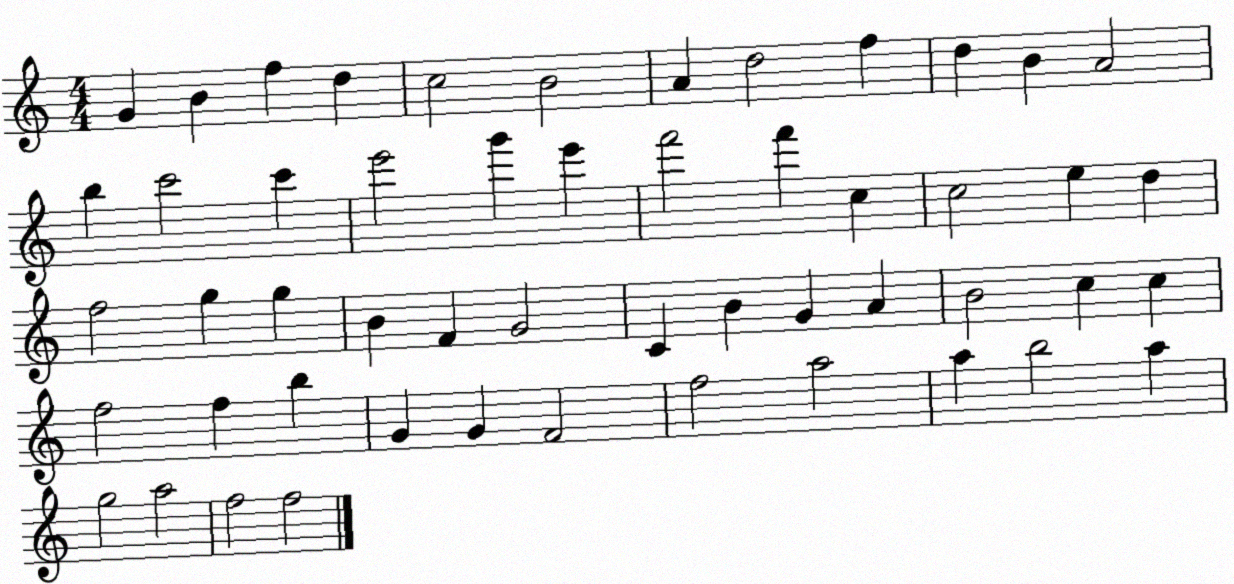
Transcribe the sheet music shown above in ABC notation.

X:1
T:
M:4/4
L:1/8
K:C
G2 B2 f2 d2 | c4 B4 | A2 d4 f2 | d2 B2 A4 |
b2 c'4 c'2 | e'4 g'2 e'2 | f'4 f'2 c2 | c4 e2 d2 |
f4 g2 g2 | B2 F2 G4 | C2 B2 G2 A2 | B4 c2 c2 |
f4 f2 b2 | G2 G2 F4 | f4 a4 | a2 b4 a2 |
g4 a4 | f4 f4 |]